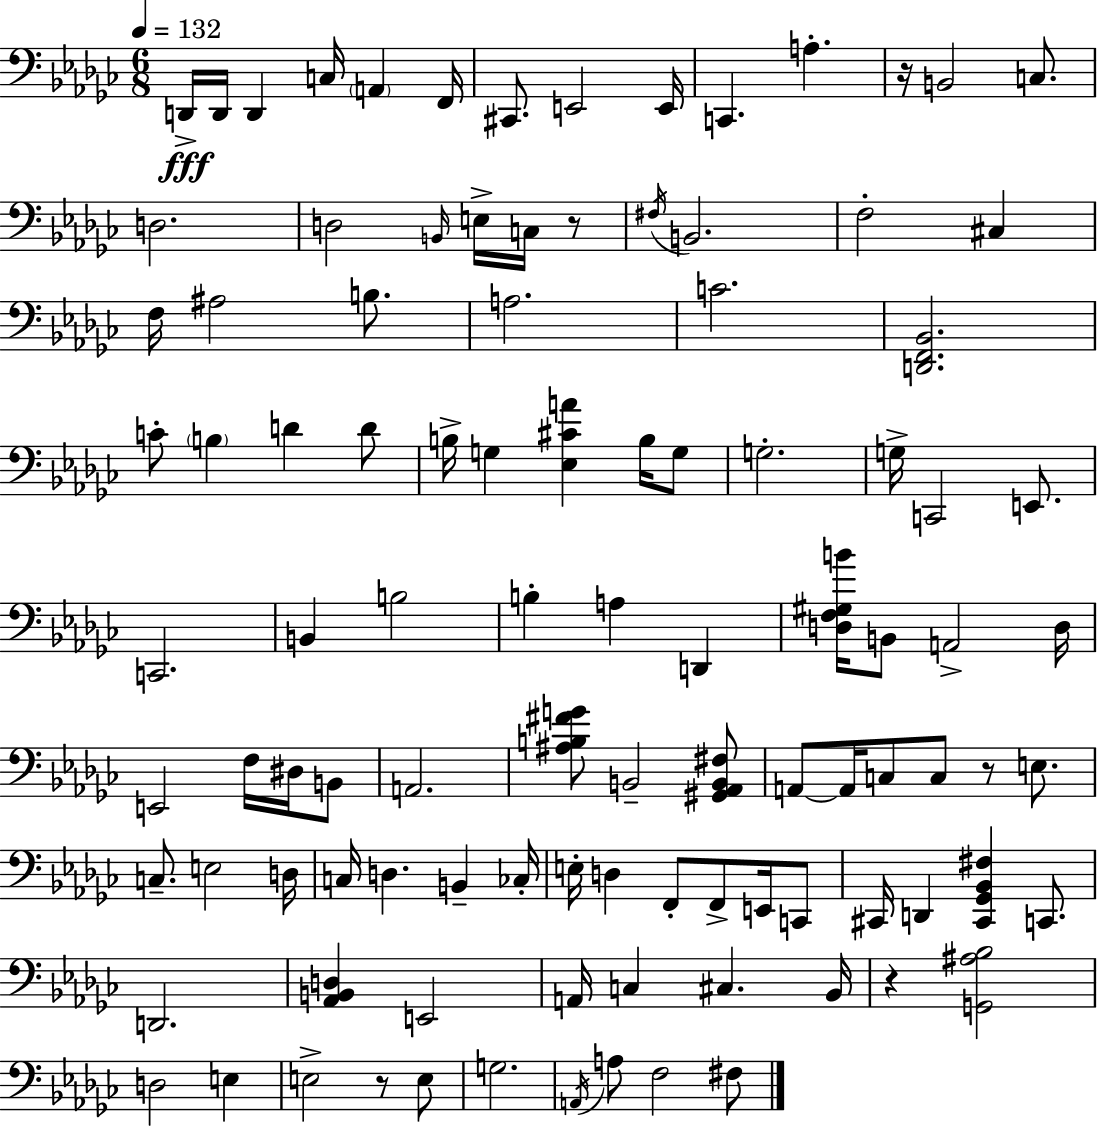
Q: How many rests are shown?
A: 5